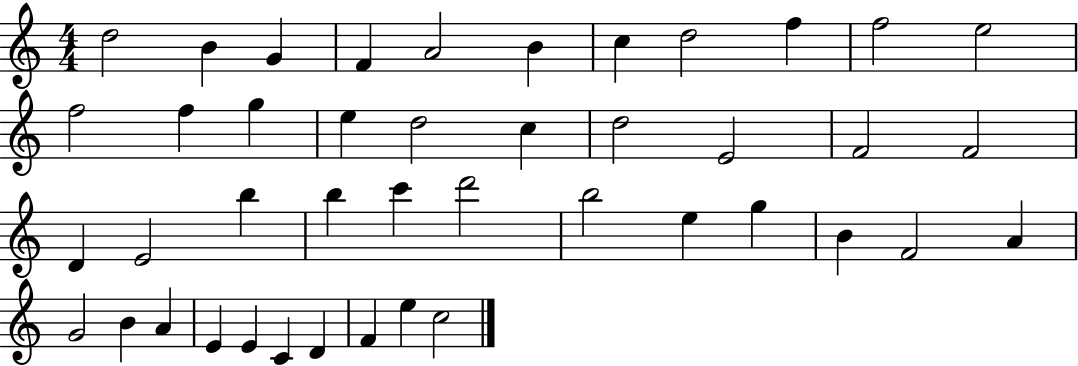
{
  \clef treble
  \numericTimeSignature
  \time 4/4
  \key c \major
  d''2 b'4 g'4 | f'4 a'2 b'4 | c''4 d''2 f''4 | f''2 e''2 | \break f''2 f''4 g''4 | e''4 d''2 c''4 | d''2 e'2 | f'2 f'2 | \break d'4 e'2 b''4 | b''4 c'''4 d'''2 | b''2 e''4 g''4 | b'4 f'2 a'4 | \break g'2 b'4 a'4 | e'4 e'4 c'4 d'4 | f'4 e''4 c''2 | \bar "|."
}